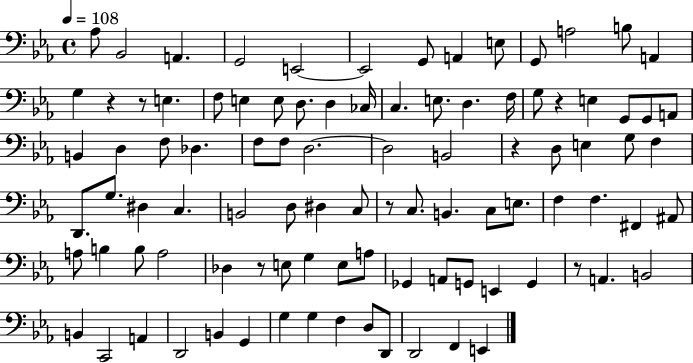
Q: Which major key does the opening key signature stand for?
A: Eb major